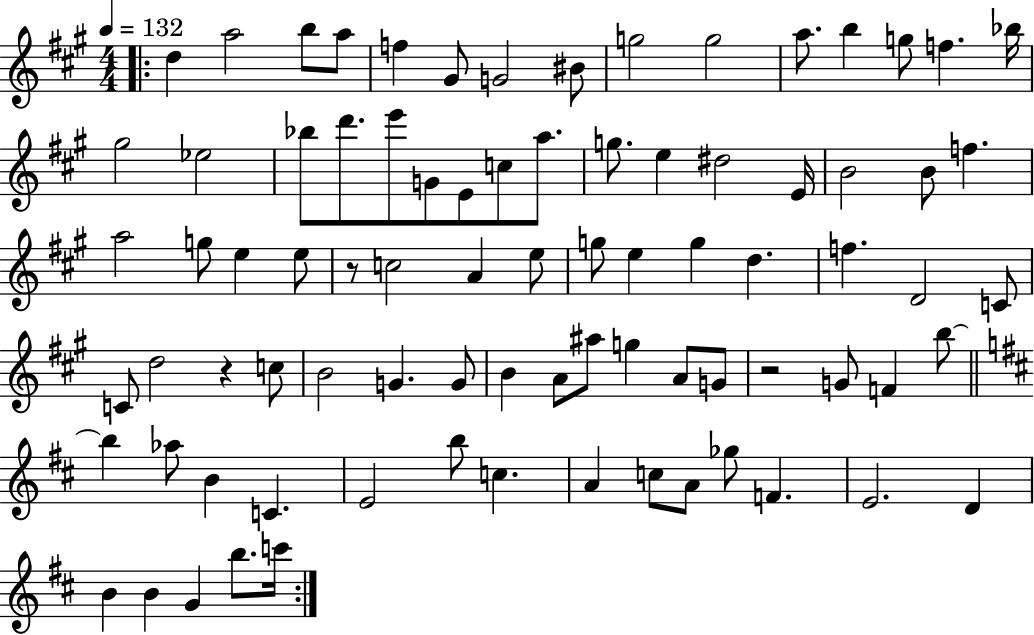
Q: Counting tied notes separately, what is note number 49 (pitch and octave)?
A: B4